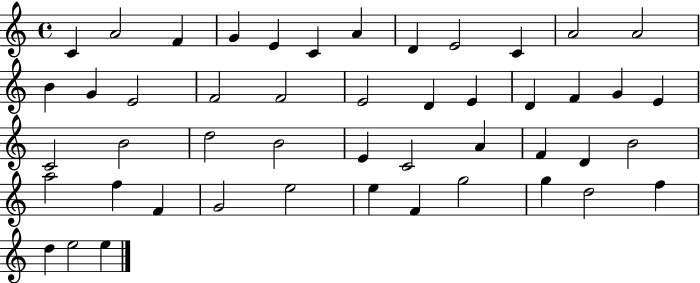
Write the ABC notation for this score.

X:1
T:
M:C
L:1/8
K:C
C2 A4 F2 | G2 E2 C2 A2 | D2 E4 C2 | A4 A4 |
B2 G2 E4 | F4 F4 | E4 D2 E2 | D2 F2 G2 E2 |
C4 B4 | d4 B4 | E2 C4 A2 | F2 D2 B4 |
a4 f2 F2 | G4 e4 | e2 F2 g4 | g2 d4 f2 |
d2 e4 e2 |]